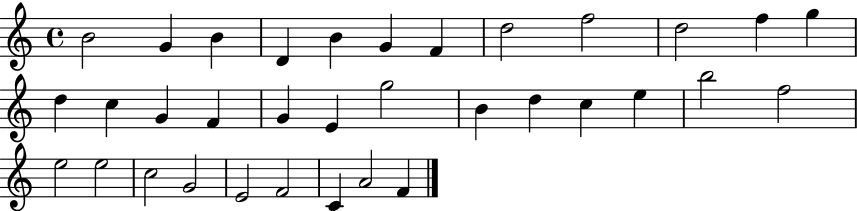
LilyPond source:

{
  \clef treble
  \time 4/4
  \defaultTimeSignature
  \key c \major
  b'2 g'4 b'4 | d'4 b'4 g'4 f'4 | d''2 f''2 | d''2 f''4 g''4 | \break d''4 c''4 g'4 f'4 | g'4 e'4 g''2 | b'4 d''4 c''4 e''4 | b''2 f''2 | \break e''2 e''2 | c''2 g'2 | e'2 f'2 | c'4 a'2 f'4 | \break \bar "|."
}